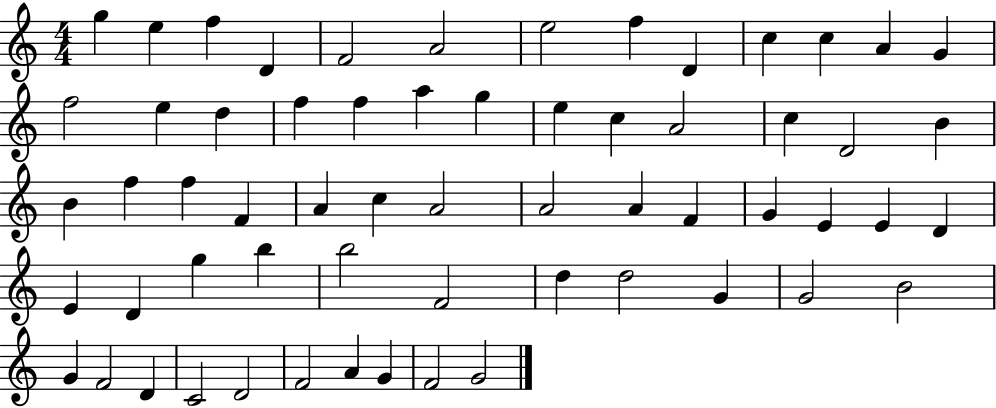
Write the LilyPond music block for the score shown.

{
  \clef treble
  \numericTimeSignature
  \time 4/4
  \key c \major
  g''4 e''4 f''4 d'4 | f'2 a'2 | e''2 f''4 d'4 | c''4 c''4 a'4 g'4 | \break f''2 e''4 d''4 | f''4 f''4 a''4 g''4 | e''4 c''4 a'2 | c''4 d'2 b'4 | \break b'4 f''4 f''4 f'4 | a'4 c''4 a'2 | a'2 a'4 f'4 | g'4 e'4 e'4 d'4 | \break e'4 d'4 g''4 b''4 | b''2 f'2 | d''4 d''2 g'4 | g'2 b'2 | \break g'4 f'2 d'4 | c'2 d'2 | f'2 a'4 g'4 | f'2 g'2 | \break \bar "|."
}